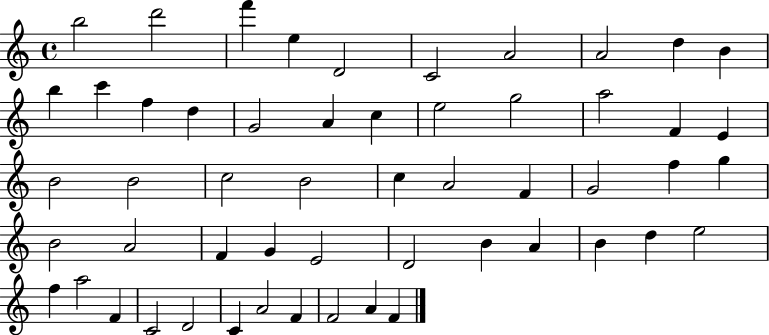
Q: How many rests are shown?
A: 0